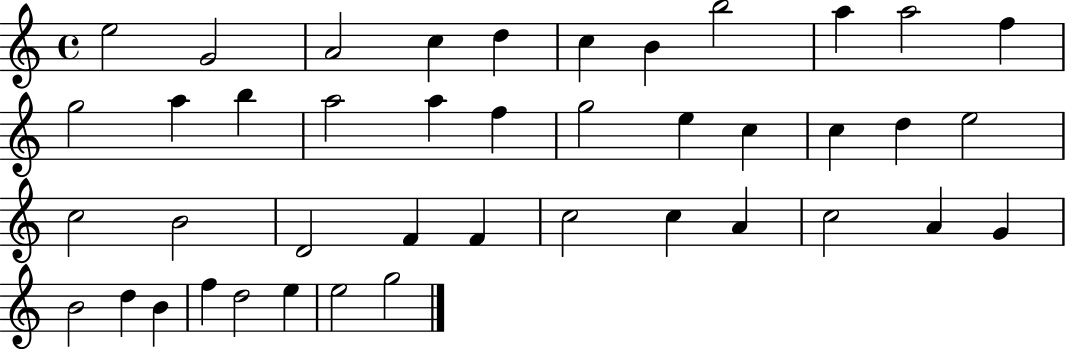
X:1
T:
M:C
L:1/8
K:C
e4 G4 | A4 c2 d2 | c2 B2 b4 | a2 a4 f2 |
g4 a2 b2 | a4 a2 f2 | g4 e2 c2 | c2 d2 e4 |
c4 B4 | D4 F2 F2 | c4 c2 A2 | c4 A2 G2 |
B4 d2 B2 | f2 d4 e2 | e4 g4 |]